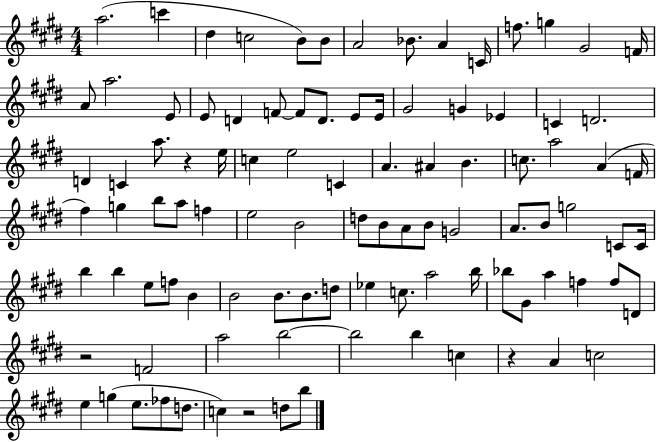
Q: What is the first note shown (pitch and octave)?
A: A5